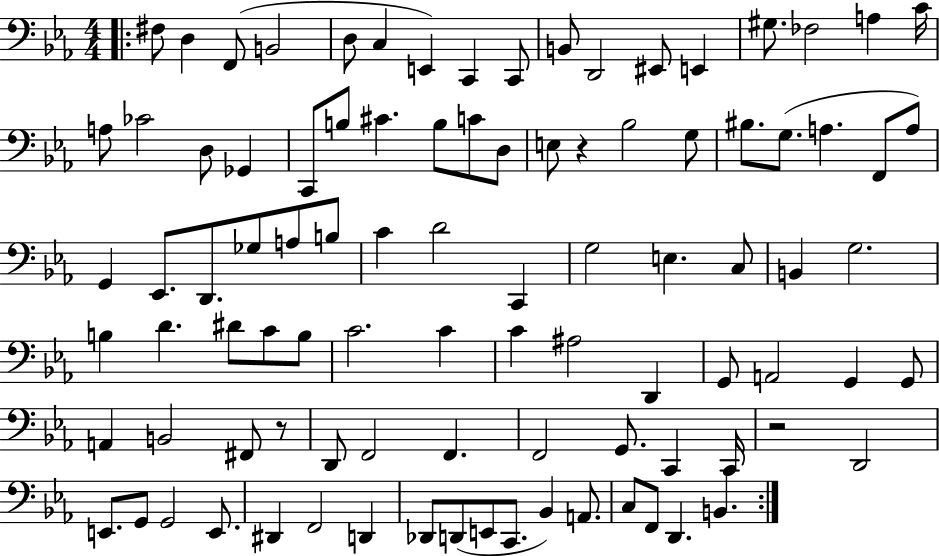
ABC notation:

X:1
T:
M:4/4
L:1/8
K:Eb clef=bass
|: ^F, D,2 (=F,, =B,,4 | D, C,2 =E,,2) C,,2 C,, | =B,, D,,4 ^E,, =E,,2 | ^G,3/2 _F,4 =A,2 C/2 |
=A, _C4 D, _G,,2 | C,, =B, ^C3 =B, =C D, | =E, z2 B,4 G, | ^B,3/2 (G,3/2 =A,3 F,, =A,) |
G,,2 E,,3/2 D,,3/2 _G, =A, =B, | C2 D4 C,,2 | G,4 =E,3 C, | =B,,2 G,6 |
=B,2 D3 ^D C =B, | C6 C2 | C2 ^A,4 D,,2 | G,, =A,,4 G,,2 G,, |
=A,,2 =B,,4 ^F,, z | D,, F,,4 F,,3 | F,,4 G,,3/2 C,,2 C,,/2 | z4 D,,4 |
=E,,3/2 G,, G,,4 =E,,3/2 | ^D,,2 F,,4 =D,,2 | _D,, (=D,, =E,, C,,3/2 B,,2) =A,,3/2 | C, F,, D,,3 =B,,3 :|